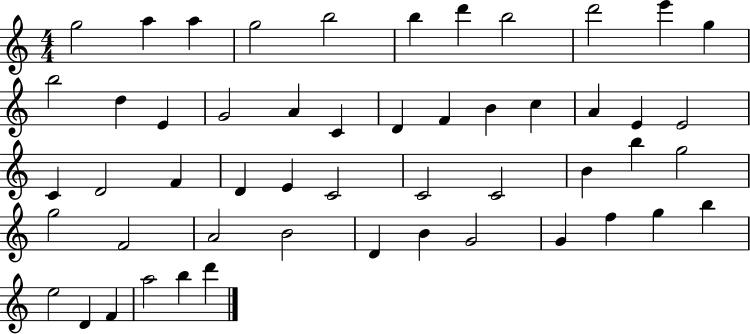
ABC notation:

X:1
T:
M:4/4
L:1/8
K:C
g4 a2 a2 | g4 b4 | b2 d'2 b4 | d'4 e'2 g2 |
b4 d2 E2 | G4 A2 C2 | D2 F2 B2 c2 | A2 E2 E4 |
C2 D4 F2 | D2 E2 C4 | C4 C4 | B2 b2 g4 |
g4 F4 | A4 B4 | D2 B2 G4 | G2 f2 g2 b2 |
e4 D2 F2 | a4 b2 d'2 |]